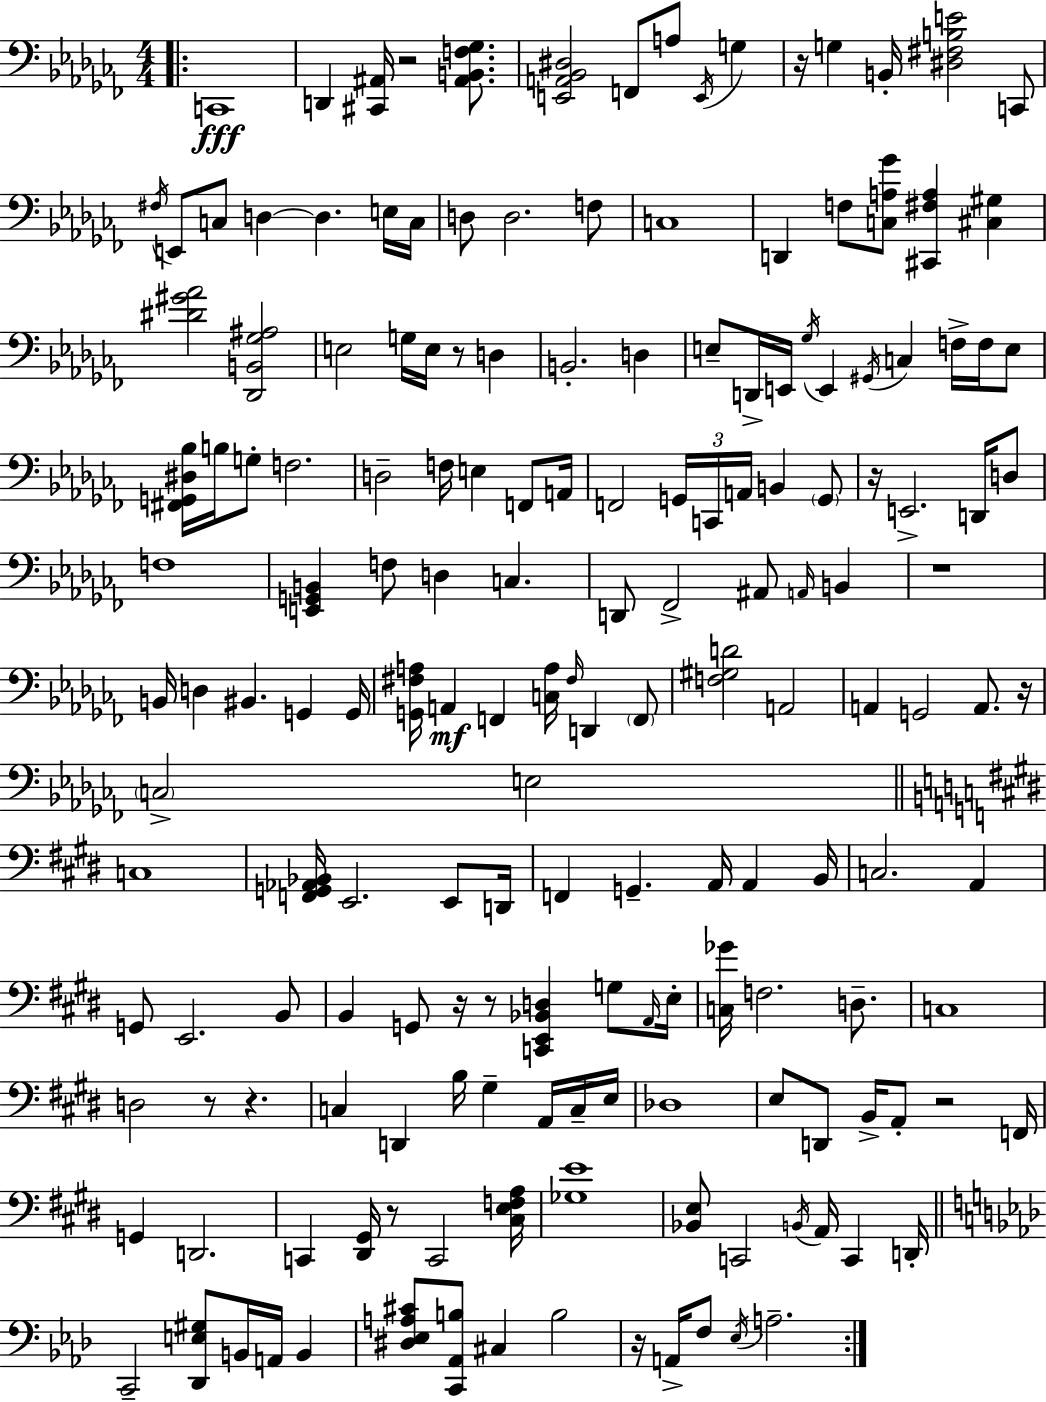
X:1
T:
M:4/4
L:1/8
K:Abm clef=bass
|: !fff!=C,,8 | =D,,2 [^C,,^A,,]/2 z4 [^A,,=B,,=F,G,]3/2 | [=E,,=A,,B,,^D,]4 =F,, =A, {/=E,,/2} =G,2 | z/2 =G,2 .=B,,/2 [^D,^F,=B,=E]4 =C,, |
{/^F,/2} =E,, =C, =D,2- =D,3 =E,/2 =C,/2 | =D, =D,6 =F, | =C,8 | =D,,2 =F, [=C,=A,G] [^C,,^F,=A,]2 [^C,^G,]2 |
[^D^GA]4 [_D,,=B,,_G,^A,]4 | =E,4 =G,/2 =E,/2 z =D,2 | .=B,,6 =D,2 | !tenuto!=E, !accent!=D,,/2 =E,,/2 {/G,/2} =E,,2 {/^G,,/2} =C,2 !accent!=F,/2 =F,/2 =E, |
[^F,,=G,,^D,B,]/2 =B,/2 .=G, =F,6 | !tenuto!=D,4 =F,/2 =E,2 =F,, =A,,/2 | =F,,4 (3=G,,/2 =C,,/2 =A,,/2 =B,,2 =G,, | z/2 !accent!=E,,6 =D,,/2 =D, |
=F,8 | [=E,,=G,,=B,,]2 =F, =D,2 =C,3 | =D,, !accent!F,,4 ^A,, {=A,,/2} =B,,2 | z8 |
=B,,/2 =D,2 ^B,,3 =G,,2 =G,,/2 | [=G,,^F,=A,]/2 !mf!=A,,2 =F,,2 [=C,=A,]/2 {^F,/2} =D,,2 =F,, | [=F,^G,=D]4 =A,,4 | =A,,2 =G,,4 =A,,3/2 z/2 |
!accent!=C,4 =E,4 ||
K:E clef=bass
=C,8 | [=F,,=G,,_A,,_B,,]/2 E,,6 E,, =D,,/2 | =F,,2 !tenuto!=G,,3 A,,/2 A,,2 B,,/2 | =C,6 A,,2 |
=G,, E,,6 B,, | B,,2 =G,, z/2 z [=C,,E,,_B,,=D,]2 =G, {A,,/2} .E,/2 | [=C,_G]/2 =F,6 !tenuto!=D,3/2 | =C,8 |
=D,4 z z3 | =C,2 =D,,2 B,/2 !tenuto!G,2 A,,/2 !tenuto!=C,/2 E,/2 | _D,8 | E, =D,, !accent!B,,/2 .A,, z4 =F,,/2 |
=G,,2 =D,,6 | =C,,2 [D,,G,,]/2 z =C,,4 [^C,E,=F,A,]/2 | [_G,E]8 | [_B,,E,] =C,,4 {/=B,,/2} A,,/2 =C,,2 .=D,,/2 ||
K:Ab clef=bass
!tenuto!C,,4 [D,,=E,^G,] =B,,/2 =A,,/2 =B,,2 | [^D,E,=A,^C] [=C,,_A,,=B,] ^C,2 =B,4 | z/2 !accent!=A,,/2 F, {/E,/2} !tenuto!=A,6 :|